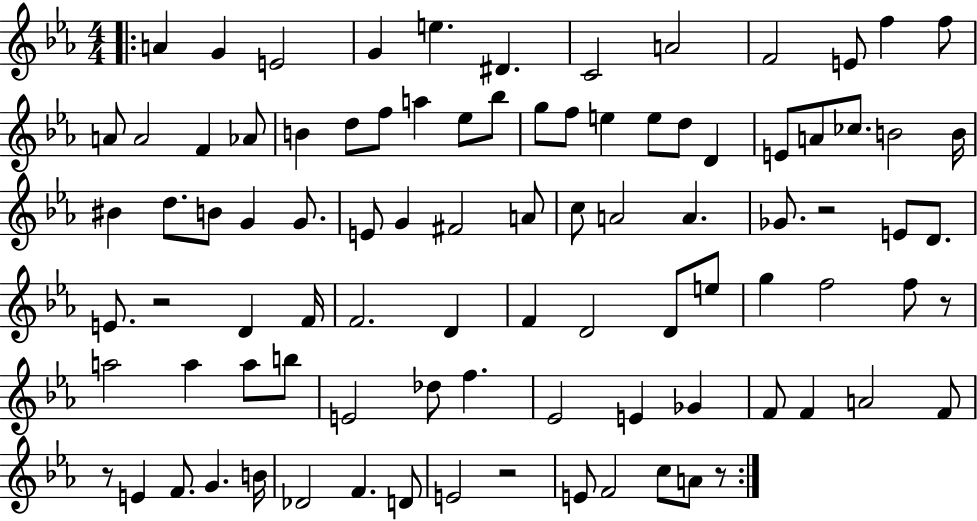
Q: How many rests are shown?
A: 6